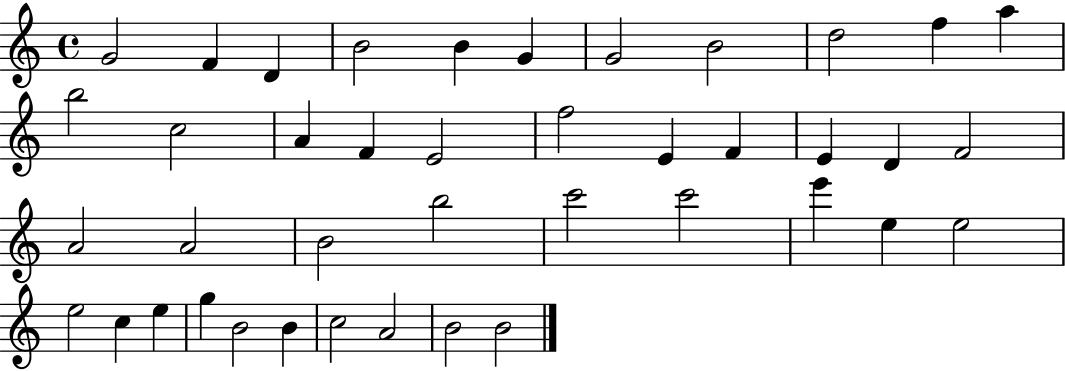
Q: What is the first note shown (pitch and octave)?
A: G4